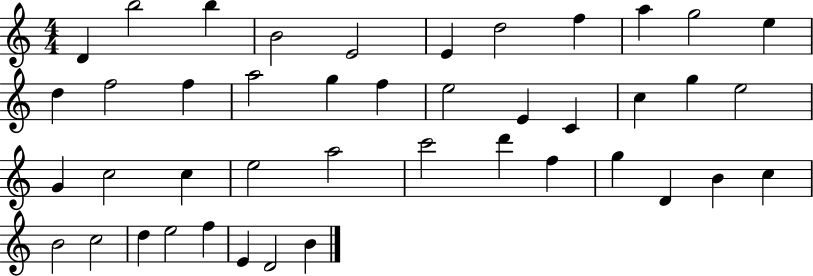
{
  \clef treble
  \numericTimeSignature
  \time 4/4
  \key c \major
  d'4 b''2 b''4 | b'2 e'2 | e'4 d''2 f''4 | a''4 g''2 e''4 | \break d''4 f''2 f''4 | a''2 g''4 f''4 | e''2 e'4 c'4 | c''4 g''4 e''2 | \break g'4 c''2 c''4 | e''2 a''2 | c'''2 d'''4 f''4 | g''4 d'4 b'4 c''4 | \break b'2 c''2 | d''4 e''2 f''4 | e'4 d'2 b'4 | \bar "|."
}